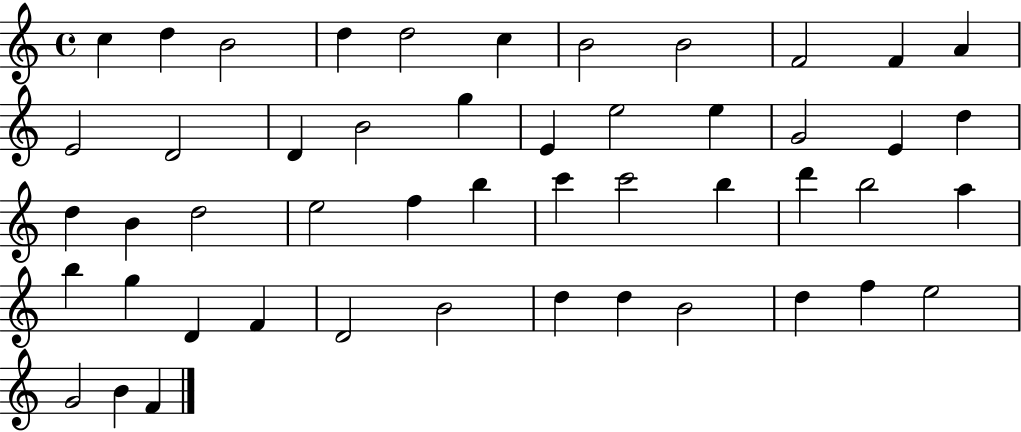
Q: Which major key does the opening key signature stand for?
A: C major